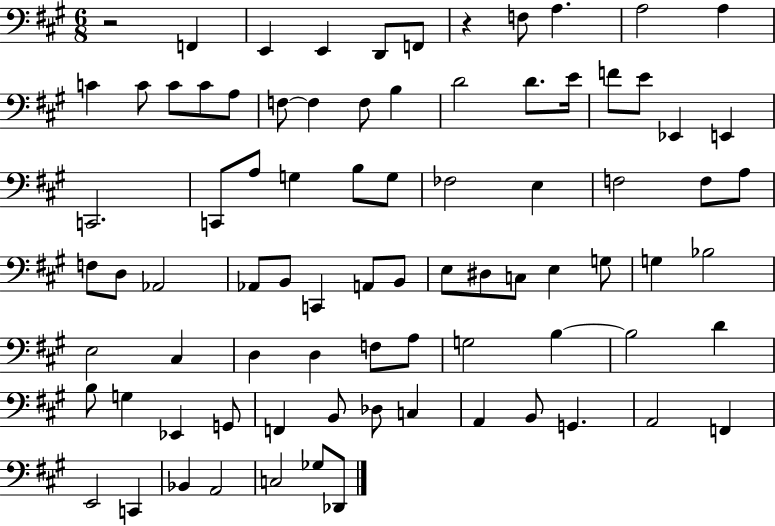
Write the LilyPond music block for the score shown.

{
  \clef bass
  \numericTimeSignature
  \time 6/8
  \key a \major
  r2 f,4 | e,4 e,4 d,8 f,8 | r4 f8 a4. | a2 a4 | \break c'4 c'8 c'8 c'8 a8 | f8~ f4 f8 b4 | d'2 d'8. e'16 | f'8 e'8 ees,4 e,4 | \break c,2. | c,8 a8 g4 b8 g8 | fes2 e4 | f2 f8 a8 | \break f8 d8 aes,2 | aes,8 b,8 c,4 a,8 b,8 | e8 dis8 c8 e4 g8 | g4 bes2 | \break e2 cis4 | d4 d4 f8 a8 | g2 b4~ | b2 d'4 | \break b8 g4 ees,4 g,8 | f,4 b,8 des8 c4 | a,4 b,8 g,4. | a,2 f,4 | \break e,2 c,4 | bes,4 a,2 | c2 ges8 des,8 | \bar "|."
}